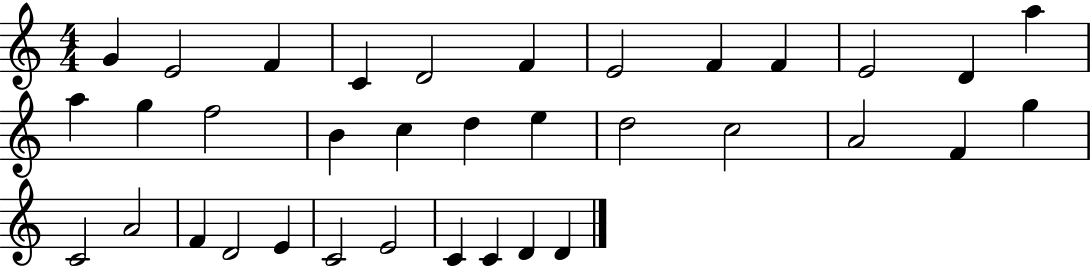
X:1
T:
M:4/4
L:1/8
K:C
G2 E4 F2 | C2 D4 F2 | E4 F2 F2 | E4 D2 a2 |
a2 g2 f4 | B2 c2 d2 e2 | d4 c4 | A4 F2 g2 |
C4 A4 | F2 D4 E2 | C4 E4 | C2 C2 D2 D2 |]